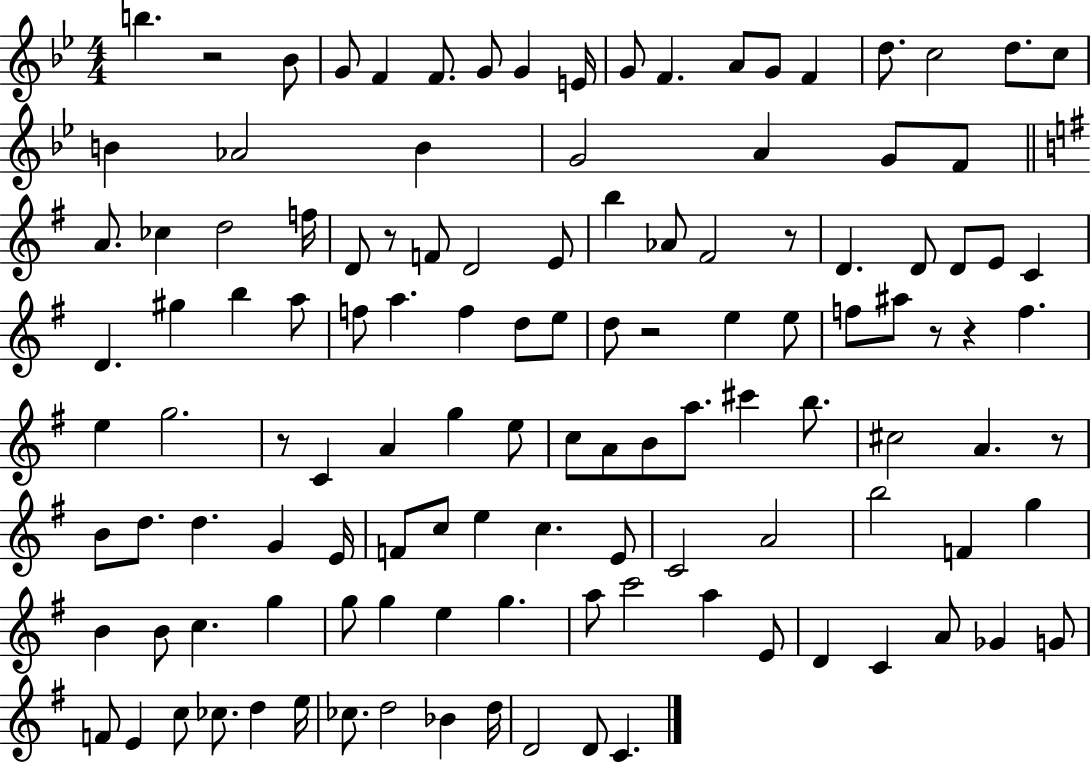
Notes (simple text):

B5/q. R/h Bb4/e G4/e F4/q F4/e. G4/e G4/q E4/s G4/e F4/q. A4/e G4/e F4/q D5/e. C5/h D5/e. C5/e B4/q Ab4/h B4/q G4/h A4/q G4/e F4/e A4/e. Cb5/q D5/h F5/s D4/e R/e F4/e D4/h E4/e B5/q Ab4/e F#4/h R/e D4/q. D4/e D4/e E4/e C4/q D4/q. G#5/q B5/q A5/e F5/e A5/q. F5/q D5/e E5/e D5/e R/h E5/q E5/e F5/e A#5/e R/e R/q F5/q. E5/q G5/h. R/e C4/q A4/q G5/q E5/e C5/e A4/e B4/e A5/e. C#6/q B5/e. C#5/h A4/q. R/e B4/e D5/e. D5/q. G4/q E4/s F4/e C5/e E5/q C5/q. E4/e C4/h A4/h B5/h F4/q G5/q B4/q B4/e C5/q. G5/q G5/e G5/q E5/q G5/q. A5/e C6/h A5/q E4/e D4/q C4/q A4/e Gb4/q G4/e F4/e E4/q C5/e Cb5/e. D5/q E5/s Cb5/e. D5/h Bb4/q D5/s D4/h D4/e C4/q.